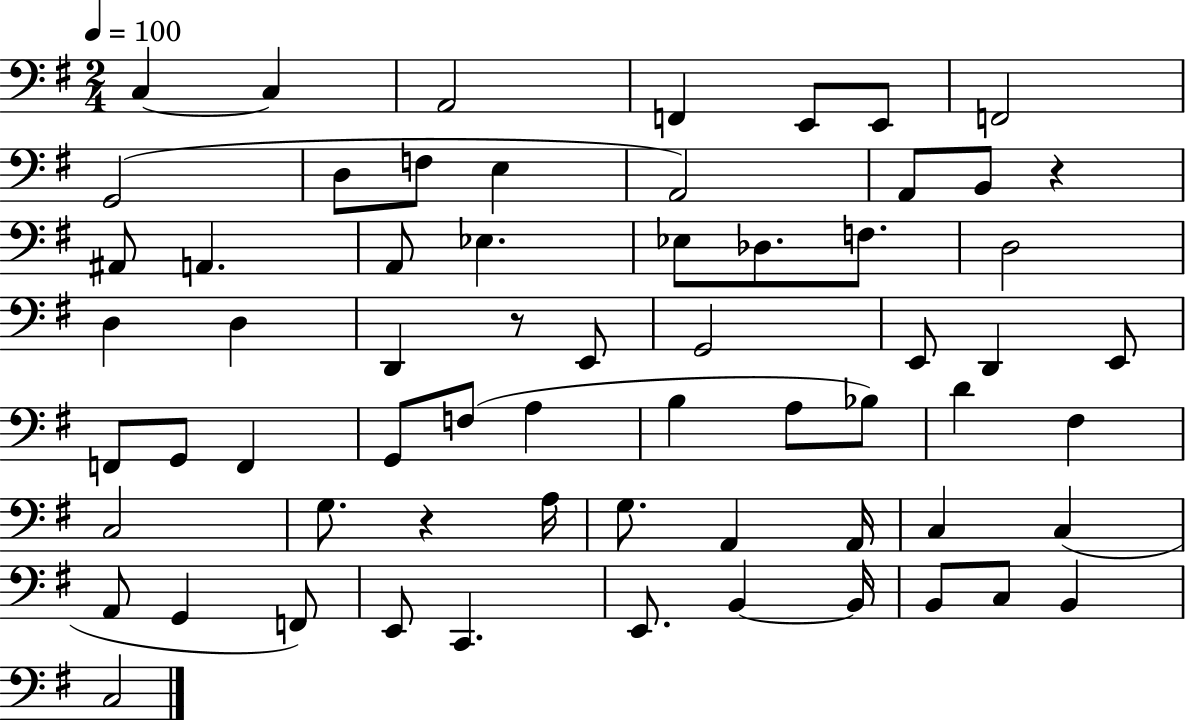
{
  \clef bass
  \numericTimeSignature
  \time 2/4
  \key g \major
  \tempo 4 = 100
  c4~ c4 | a,2 | f,4 e,8 e,8 | f,2 | \break g,2( | d8 f8 e4 | a,2) | a,8 b,8 r4 | \break ais,8 a,4. | a,8 ees4. | ees8 des8. f8. | d2 | \break d4 d4 | d,4 r8 e,8 | g,2 | e,8 d,4 e,8 | \break f,8 g,8 f,4 | g,8 f8( a4 | b4 a8 bes8) | d'4 fis4 | \break c2 | g8. r4 a16 | g8. a,4 a,16 | c4 c4( | \break a,8 g,4 f,8) | e,8 c,4. | e,8. b,4~ b,16 | b,8 c8 b,4 | \break c2 | \bar "|."
}